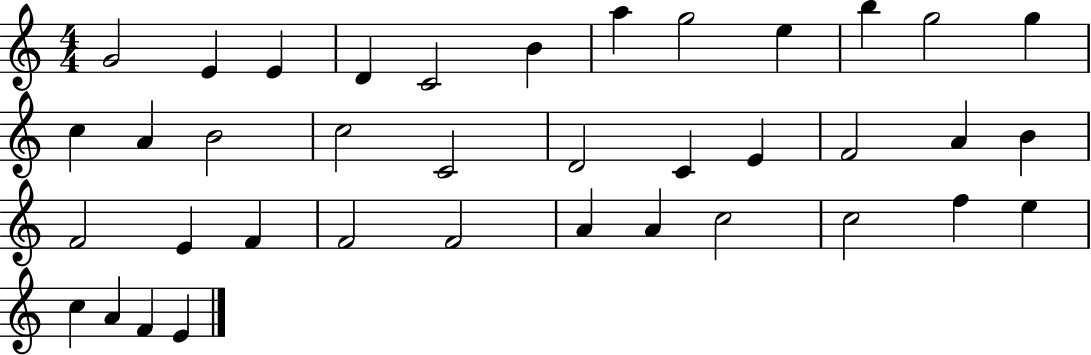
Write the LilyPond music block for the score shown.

{
  \clef treble
  \numericTimeSignature
  \time 4/4
  \key c \major
  g'2 e'4 e'4 | d'4 c'2 b'4 | a''4 g''2 e''4 | b''4 g''2 g''4 | \break c''4 a'4 b'2 | c''2 c'2 | d'2 c'4 e'4 | f'2 a'4 b'4 | \break f'2 e'4 f'4 | f'2 f'2 | a'4 a'4 c''2 | c''2 f''4 e''4 | \break c''4 a'4 f'4 e'4 | \bar "|."
}